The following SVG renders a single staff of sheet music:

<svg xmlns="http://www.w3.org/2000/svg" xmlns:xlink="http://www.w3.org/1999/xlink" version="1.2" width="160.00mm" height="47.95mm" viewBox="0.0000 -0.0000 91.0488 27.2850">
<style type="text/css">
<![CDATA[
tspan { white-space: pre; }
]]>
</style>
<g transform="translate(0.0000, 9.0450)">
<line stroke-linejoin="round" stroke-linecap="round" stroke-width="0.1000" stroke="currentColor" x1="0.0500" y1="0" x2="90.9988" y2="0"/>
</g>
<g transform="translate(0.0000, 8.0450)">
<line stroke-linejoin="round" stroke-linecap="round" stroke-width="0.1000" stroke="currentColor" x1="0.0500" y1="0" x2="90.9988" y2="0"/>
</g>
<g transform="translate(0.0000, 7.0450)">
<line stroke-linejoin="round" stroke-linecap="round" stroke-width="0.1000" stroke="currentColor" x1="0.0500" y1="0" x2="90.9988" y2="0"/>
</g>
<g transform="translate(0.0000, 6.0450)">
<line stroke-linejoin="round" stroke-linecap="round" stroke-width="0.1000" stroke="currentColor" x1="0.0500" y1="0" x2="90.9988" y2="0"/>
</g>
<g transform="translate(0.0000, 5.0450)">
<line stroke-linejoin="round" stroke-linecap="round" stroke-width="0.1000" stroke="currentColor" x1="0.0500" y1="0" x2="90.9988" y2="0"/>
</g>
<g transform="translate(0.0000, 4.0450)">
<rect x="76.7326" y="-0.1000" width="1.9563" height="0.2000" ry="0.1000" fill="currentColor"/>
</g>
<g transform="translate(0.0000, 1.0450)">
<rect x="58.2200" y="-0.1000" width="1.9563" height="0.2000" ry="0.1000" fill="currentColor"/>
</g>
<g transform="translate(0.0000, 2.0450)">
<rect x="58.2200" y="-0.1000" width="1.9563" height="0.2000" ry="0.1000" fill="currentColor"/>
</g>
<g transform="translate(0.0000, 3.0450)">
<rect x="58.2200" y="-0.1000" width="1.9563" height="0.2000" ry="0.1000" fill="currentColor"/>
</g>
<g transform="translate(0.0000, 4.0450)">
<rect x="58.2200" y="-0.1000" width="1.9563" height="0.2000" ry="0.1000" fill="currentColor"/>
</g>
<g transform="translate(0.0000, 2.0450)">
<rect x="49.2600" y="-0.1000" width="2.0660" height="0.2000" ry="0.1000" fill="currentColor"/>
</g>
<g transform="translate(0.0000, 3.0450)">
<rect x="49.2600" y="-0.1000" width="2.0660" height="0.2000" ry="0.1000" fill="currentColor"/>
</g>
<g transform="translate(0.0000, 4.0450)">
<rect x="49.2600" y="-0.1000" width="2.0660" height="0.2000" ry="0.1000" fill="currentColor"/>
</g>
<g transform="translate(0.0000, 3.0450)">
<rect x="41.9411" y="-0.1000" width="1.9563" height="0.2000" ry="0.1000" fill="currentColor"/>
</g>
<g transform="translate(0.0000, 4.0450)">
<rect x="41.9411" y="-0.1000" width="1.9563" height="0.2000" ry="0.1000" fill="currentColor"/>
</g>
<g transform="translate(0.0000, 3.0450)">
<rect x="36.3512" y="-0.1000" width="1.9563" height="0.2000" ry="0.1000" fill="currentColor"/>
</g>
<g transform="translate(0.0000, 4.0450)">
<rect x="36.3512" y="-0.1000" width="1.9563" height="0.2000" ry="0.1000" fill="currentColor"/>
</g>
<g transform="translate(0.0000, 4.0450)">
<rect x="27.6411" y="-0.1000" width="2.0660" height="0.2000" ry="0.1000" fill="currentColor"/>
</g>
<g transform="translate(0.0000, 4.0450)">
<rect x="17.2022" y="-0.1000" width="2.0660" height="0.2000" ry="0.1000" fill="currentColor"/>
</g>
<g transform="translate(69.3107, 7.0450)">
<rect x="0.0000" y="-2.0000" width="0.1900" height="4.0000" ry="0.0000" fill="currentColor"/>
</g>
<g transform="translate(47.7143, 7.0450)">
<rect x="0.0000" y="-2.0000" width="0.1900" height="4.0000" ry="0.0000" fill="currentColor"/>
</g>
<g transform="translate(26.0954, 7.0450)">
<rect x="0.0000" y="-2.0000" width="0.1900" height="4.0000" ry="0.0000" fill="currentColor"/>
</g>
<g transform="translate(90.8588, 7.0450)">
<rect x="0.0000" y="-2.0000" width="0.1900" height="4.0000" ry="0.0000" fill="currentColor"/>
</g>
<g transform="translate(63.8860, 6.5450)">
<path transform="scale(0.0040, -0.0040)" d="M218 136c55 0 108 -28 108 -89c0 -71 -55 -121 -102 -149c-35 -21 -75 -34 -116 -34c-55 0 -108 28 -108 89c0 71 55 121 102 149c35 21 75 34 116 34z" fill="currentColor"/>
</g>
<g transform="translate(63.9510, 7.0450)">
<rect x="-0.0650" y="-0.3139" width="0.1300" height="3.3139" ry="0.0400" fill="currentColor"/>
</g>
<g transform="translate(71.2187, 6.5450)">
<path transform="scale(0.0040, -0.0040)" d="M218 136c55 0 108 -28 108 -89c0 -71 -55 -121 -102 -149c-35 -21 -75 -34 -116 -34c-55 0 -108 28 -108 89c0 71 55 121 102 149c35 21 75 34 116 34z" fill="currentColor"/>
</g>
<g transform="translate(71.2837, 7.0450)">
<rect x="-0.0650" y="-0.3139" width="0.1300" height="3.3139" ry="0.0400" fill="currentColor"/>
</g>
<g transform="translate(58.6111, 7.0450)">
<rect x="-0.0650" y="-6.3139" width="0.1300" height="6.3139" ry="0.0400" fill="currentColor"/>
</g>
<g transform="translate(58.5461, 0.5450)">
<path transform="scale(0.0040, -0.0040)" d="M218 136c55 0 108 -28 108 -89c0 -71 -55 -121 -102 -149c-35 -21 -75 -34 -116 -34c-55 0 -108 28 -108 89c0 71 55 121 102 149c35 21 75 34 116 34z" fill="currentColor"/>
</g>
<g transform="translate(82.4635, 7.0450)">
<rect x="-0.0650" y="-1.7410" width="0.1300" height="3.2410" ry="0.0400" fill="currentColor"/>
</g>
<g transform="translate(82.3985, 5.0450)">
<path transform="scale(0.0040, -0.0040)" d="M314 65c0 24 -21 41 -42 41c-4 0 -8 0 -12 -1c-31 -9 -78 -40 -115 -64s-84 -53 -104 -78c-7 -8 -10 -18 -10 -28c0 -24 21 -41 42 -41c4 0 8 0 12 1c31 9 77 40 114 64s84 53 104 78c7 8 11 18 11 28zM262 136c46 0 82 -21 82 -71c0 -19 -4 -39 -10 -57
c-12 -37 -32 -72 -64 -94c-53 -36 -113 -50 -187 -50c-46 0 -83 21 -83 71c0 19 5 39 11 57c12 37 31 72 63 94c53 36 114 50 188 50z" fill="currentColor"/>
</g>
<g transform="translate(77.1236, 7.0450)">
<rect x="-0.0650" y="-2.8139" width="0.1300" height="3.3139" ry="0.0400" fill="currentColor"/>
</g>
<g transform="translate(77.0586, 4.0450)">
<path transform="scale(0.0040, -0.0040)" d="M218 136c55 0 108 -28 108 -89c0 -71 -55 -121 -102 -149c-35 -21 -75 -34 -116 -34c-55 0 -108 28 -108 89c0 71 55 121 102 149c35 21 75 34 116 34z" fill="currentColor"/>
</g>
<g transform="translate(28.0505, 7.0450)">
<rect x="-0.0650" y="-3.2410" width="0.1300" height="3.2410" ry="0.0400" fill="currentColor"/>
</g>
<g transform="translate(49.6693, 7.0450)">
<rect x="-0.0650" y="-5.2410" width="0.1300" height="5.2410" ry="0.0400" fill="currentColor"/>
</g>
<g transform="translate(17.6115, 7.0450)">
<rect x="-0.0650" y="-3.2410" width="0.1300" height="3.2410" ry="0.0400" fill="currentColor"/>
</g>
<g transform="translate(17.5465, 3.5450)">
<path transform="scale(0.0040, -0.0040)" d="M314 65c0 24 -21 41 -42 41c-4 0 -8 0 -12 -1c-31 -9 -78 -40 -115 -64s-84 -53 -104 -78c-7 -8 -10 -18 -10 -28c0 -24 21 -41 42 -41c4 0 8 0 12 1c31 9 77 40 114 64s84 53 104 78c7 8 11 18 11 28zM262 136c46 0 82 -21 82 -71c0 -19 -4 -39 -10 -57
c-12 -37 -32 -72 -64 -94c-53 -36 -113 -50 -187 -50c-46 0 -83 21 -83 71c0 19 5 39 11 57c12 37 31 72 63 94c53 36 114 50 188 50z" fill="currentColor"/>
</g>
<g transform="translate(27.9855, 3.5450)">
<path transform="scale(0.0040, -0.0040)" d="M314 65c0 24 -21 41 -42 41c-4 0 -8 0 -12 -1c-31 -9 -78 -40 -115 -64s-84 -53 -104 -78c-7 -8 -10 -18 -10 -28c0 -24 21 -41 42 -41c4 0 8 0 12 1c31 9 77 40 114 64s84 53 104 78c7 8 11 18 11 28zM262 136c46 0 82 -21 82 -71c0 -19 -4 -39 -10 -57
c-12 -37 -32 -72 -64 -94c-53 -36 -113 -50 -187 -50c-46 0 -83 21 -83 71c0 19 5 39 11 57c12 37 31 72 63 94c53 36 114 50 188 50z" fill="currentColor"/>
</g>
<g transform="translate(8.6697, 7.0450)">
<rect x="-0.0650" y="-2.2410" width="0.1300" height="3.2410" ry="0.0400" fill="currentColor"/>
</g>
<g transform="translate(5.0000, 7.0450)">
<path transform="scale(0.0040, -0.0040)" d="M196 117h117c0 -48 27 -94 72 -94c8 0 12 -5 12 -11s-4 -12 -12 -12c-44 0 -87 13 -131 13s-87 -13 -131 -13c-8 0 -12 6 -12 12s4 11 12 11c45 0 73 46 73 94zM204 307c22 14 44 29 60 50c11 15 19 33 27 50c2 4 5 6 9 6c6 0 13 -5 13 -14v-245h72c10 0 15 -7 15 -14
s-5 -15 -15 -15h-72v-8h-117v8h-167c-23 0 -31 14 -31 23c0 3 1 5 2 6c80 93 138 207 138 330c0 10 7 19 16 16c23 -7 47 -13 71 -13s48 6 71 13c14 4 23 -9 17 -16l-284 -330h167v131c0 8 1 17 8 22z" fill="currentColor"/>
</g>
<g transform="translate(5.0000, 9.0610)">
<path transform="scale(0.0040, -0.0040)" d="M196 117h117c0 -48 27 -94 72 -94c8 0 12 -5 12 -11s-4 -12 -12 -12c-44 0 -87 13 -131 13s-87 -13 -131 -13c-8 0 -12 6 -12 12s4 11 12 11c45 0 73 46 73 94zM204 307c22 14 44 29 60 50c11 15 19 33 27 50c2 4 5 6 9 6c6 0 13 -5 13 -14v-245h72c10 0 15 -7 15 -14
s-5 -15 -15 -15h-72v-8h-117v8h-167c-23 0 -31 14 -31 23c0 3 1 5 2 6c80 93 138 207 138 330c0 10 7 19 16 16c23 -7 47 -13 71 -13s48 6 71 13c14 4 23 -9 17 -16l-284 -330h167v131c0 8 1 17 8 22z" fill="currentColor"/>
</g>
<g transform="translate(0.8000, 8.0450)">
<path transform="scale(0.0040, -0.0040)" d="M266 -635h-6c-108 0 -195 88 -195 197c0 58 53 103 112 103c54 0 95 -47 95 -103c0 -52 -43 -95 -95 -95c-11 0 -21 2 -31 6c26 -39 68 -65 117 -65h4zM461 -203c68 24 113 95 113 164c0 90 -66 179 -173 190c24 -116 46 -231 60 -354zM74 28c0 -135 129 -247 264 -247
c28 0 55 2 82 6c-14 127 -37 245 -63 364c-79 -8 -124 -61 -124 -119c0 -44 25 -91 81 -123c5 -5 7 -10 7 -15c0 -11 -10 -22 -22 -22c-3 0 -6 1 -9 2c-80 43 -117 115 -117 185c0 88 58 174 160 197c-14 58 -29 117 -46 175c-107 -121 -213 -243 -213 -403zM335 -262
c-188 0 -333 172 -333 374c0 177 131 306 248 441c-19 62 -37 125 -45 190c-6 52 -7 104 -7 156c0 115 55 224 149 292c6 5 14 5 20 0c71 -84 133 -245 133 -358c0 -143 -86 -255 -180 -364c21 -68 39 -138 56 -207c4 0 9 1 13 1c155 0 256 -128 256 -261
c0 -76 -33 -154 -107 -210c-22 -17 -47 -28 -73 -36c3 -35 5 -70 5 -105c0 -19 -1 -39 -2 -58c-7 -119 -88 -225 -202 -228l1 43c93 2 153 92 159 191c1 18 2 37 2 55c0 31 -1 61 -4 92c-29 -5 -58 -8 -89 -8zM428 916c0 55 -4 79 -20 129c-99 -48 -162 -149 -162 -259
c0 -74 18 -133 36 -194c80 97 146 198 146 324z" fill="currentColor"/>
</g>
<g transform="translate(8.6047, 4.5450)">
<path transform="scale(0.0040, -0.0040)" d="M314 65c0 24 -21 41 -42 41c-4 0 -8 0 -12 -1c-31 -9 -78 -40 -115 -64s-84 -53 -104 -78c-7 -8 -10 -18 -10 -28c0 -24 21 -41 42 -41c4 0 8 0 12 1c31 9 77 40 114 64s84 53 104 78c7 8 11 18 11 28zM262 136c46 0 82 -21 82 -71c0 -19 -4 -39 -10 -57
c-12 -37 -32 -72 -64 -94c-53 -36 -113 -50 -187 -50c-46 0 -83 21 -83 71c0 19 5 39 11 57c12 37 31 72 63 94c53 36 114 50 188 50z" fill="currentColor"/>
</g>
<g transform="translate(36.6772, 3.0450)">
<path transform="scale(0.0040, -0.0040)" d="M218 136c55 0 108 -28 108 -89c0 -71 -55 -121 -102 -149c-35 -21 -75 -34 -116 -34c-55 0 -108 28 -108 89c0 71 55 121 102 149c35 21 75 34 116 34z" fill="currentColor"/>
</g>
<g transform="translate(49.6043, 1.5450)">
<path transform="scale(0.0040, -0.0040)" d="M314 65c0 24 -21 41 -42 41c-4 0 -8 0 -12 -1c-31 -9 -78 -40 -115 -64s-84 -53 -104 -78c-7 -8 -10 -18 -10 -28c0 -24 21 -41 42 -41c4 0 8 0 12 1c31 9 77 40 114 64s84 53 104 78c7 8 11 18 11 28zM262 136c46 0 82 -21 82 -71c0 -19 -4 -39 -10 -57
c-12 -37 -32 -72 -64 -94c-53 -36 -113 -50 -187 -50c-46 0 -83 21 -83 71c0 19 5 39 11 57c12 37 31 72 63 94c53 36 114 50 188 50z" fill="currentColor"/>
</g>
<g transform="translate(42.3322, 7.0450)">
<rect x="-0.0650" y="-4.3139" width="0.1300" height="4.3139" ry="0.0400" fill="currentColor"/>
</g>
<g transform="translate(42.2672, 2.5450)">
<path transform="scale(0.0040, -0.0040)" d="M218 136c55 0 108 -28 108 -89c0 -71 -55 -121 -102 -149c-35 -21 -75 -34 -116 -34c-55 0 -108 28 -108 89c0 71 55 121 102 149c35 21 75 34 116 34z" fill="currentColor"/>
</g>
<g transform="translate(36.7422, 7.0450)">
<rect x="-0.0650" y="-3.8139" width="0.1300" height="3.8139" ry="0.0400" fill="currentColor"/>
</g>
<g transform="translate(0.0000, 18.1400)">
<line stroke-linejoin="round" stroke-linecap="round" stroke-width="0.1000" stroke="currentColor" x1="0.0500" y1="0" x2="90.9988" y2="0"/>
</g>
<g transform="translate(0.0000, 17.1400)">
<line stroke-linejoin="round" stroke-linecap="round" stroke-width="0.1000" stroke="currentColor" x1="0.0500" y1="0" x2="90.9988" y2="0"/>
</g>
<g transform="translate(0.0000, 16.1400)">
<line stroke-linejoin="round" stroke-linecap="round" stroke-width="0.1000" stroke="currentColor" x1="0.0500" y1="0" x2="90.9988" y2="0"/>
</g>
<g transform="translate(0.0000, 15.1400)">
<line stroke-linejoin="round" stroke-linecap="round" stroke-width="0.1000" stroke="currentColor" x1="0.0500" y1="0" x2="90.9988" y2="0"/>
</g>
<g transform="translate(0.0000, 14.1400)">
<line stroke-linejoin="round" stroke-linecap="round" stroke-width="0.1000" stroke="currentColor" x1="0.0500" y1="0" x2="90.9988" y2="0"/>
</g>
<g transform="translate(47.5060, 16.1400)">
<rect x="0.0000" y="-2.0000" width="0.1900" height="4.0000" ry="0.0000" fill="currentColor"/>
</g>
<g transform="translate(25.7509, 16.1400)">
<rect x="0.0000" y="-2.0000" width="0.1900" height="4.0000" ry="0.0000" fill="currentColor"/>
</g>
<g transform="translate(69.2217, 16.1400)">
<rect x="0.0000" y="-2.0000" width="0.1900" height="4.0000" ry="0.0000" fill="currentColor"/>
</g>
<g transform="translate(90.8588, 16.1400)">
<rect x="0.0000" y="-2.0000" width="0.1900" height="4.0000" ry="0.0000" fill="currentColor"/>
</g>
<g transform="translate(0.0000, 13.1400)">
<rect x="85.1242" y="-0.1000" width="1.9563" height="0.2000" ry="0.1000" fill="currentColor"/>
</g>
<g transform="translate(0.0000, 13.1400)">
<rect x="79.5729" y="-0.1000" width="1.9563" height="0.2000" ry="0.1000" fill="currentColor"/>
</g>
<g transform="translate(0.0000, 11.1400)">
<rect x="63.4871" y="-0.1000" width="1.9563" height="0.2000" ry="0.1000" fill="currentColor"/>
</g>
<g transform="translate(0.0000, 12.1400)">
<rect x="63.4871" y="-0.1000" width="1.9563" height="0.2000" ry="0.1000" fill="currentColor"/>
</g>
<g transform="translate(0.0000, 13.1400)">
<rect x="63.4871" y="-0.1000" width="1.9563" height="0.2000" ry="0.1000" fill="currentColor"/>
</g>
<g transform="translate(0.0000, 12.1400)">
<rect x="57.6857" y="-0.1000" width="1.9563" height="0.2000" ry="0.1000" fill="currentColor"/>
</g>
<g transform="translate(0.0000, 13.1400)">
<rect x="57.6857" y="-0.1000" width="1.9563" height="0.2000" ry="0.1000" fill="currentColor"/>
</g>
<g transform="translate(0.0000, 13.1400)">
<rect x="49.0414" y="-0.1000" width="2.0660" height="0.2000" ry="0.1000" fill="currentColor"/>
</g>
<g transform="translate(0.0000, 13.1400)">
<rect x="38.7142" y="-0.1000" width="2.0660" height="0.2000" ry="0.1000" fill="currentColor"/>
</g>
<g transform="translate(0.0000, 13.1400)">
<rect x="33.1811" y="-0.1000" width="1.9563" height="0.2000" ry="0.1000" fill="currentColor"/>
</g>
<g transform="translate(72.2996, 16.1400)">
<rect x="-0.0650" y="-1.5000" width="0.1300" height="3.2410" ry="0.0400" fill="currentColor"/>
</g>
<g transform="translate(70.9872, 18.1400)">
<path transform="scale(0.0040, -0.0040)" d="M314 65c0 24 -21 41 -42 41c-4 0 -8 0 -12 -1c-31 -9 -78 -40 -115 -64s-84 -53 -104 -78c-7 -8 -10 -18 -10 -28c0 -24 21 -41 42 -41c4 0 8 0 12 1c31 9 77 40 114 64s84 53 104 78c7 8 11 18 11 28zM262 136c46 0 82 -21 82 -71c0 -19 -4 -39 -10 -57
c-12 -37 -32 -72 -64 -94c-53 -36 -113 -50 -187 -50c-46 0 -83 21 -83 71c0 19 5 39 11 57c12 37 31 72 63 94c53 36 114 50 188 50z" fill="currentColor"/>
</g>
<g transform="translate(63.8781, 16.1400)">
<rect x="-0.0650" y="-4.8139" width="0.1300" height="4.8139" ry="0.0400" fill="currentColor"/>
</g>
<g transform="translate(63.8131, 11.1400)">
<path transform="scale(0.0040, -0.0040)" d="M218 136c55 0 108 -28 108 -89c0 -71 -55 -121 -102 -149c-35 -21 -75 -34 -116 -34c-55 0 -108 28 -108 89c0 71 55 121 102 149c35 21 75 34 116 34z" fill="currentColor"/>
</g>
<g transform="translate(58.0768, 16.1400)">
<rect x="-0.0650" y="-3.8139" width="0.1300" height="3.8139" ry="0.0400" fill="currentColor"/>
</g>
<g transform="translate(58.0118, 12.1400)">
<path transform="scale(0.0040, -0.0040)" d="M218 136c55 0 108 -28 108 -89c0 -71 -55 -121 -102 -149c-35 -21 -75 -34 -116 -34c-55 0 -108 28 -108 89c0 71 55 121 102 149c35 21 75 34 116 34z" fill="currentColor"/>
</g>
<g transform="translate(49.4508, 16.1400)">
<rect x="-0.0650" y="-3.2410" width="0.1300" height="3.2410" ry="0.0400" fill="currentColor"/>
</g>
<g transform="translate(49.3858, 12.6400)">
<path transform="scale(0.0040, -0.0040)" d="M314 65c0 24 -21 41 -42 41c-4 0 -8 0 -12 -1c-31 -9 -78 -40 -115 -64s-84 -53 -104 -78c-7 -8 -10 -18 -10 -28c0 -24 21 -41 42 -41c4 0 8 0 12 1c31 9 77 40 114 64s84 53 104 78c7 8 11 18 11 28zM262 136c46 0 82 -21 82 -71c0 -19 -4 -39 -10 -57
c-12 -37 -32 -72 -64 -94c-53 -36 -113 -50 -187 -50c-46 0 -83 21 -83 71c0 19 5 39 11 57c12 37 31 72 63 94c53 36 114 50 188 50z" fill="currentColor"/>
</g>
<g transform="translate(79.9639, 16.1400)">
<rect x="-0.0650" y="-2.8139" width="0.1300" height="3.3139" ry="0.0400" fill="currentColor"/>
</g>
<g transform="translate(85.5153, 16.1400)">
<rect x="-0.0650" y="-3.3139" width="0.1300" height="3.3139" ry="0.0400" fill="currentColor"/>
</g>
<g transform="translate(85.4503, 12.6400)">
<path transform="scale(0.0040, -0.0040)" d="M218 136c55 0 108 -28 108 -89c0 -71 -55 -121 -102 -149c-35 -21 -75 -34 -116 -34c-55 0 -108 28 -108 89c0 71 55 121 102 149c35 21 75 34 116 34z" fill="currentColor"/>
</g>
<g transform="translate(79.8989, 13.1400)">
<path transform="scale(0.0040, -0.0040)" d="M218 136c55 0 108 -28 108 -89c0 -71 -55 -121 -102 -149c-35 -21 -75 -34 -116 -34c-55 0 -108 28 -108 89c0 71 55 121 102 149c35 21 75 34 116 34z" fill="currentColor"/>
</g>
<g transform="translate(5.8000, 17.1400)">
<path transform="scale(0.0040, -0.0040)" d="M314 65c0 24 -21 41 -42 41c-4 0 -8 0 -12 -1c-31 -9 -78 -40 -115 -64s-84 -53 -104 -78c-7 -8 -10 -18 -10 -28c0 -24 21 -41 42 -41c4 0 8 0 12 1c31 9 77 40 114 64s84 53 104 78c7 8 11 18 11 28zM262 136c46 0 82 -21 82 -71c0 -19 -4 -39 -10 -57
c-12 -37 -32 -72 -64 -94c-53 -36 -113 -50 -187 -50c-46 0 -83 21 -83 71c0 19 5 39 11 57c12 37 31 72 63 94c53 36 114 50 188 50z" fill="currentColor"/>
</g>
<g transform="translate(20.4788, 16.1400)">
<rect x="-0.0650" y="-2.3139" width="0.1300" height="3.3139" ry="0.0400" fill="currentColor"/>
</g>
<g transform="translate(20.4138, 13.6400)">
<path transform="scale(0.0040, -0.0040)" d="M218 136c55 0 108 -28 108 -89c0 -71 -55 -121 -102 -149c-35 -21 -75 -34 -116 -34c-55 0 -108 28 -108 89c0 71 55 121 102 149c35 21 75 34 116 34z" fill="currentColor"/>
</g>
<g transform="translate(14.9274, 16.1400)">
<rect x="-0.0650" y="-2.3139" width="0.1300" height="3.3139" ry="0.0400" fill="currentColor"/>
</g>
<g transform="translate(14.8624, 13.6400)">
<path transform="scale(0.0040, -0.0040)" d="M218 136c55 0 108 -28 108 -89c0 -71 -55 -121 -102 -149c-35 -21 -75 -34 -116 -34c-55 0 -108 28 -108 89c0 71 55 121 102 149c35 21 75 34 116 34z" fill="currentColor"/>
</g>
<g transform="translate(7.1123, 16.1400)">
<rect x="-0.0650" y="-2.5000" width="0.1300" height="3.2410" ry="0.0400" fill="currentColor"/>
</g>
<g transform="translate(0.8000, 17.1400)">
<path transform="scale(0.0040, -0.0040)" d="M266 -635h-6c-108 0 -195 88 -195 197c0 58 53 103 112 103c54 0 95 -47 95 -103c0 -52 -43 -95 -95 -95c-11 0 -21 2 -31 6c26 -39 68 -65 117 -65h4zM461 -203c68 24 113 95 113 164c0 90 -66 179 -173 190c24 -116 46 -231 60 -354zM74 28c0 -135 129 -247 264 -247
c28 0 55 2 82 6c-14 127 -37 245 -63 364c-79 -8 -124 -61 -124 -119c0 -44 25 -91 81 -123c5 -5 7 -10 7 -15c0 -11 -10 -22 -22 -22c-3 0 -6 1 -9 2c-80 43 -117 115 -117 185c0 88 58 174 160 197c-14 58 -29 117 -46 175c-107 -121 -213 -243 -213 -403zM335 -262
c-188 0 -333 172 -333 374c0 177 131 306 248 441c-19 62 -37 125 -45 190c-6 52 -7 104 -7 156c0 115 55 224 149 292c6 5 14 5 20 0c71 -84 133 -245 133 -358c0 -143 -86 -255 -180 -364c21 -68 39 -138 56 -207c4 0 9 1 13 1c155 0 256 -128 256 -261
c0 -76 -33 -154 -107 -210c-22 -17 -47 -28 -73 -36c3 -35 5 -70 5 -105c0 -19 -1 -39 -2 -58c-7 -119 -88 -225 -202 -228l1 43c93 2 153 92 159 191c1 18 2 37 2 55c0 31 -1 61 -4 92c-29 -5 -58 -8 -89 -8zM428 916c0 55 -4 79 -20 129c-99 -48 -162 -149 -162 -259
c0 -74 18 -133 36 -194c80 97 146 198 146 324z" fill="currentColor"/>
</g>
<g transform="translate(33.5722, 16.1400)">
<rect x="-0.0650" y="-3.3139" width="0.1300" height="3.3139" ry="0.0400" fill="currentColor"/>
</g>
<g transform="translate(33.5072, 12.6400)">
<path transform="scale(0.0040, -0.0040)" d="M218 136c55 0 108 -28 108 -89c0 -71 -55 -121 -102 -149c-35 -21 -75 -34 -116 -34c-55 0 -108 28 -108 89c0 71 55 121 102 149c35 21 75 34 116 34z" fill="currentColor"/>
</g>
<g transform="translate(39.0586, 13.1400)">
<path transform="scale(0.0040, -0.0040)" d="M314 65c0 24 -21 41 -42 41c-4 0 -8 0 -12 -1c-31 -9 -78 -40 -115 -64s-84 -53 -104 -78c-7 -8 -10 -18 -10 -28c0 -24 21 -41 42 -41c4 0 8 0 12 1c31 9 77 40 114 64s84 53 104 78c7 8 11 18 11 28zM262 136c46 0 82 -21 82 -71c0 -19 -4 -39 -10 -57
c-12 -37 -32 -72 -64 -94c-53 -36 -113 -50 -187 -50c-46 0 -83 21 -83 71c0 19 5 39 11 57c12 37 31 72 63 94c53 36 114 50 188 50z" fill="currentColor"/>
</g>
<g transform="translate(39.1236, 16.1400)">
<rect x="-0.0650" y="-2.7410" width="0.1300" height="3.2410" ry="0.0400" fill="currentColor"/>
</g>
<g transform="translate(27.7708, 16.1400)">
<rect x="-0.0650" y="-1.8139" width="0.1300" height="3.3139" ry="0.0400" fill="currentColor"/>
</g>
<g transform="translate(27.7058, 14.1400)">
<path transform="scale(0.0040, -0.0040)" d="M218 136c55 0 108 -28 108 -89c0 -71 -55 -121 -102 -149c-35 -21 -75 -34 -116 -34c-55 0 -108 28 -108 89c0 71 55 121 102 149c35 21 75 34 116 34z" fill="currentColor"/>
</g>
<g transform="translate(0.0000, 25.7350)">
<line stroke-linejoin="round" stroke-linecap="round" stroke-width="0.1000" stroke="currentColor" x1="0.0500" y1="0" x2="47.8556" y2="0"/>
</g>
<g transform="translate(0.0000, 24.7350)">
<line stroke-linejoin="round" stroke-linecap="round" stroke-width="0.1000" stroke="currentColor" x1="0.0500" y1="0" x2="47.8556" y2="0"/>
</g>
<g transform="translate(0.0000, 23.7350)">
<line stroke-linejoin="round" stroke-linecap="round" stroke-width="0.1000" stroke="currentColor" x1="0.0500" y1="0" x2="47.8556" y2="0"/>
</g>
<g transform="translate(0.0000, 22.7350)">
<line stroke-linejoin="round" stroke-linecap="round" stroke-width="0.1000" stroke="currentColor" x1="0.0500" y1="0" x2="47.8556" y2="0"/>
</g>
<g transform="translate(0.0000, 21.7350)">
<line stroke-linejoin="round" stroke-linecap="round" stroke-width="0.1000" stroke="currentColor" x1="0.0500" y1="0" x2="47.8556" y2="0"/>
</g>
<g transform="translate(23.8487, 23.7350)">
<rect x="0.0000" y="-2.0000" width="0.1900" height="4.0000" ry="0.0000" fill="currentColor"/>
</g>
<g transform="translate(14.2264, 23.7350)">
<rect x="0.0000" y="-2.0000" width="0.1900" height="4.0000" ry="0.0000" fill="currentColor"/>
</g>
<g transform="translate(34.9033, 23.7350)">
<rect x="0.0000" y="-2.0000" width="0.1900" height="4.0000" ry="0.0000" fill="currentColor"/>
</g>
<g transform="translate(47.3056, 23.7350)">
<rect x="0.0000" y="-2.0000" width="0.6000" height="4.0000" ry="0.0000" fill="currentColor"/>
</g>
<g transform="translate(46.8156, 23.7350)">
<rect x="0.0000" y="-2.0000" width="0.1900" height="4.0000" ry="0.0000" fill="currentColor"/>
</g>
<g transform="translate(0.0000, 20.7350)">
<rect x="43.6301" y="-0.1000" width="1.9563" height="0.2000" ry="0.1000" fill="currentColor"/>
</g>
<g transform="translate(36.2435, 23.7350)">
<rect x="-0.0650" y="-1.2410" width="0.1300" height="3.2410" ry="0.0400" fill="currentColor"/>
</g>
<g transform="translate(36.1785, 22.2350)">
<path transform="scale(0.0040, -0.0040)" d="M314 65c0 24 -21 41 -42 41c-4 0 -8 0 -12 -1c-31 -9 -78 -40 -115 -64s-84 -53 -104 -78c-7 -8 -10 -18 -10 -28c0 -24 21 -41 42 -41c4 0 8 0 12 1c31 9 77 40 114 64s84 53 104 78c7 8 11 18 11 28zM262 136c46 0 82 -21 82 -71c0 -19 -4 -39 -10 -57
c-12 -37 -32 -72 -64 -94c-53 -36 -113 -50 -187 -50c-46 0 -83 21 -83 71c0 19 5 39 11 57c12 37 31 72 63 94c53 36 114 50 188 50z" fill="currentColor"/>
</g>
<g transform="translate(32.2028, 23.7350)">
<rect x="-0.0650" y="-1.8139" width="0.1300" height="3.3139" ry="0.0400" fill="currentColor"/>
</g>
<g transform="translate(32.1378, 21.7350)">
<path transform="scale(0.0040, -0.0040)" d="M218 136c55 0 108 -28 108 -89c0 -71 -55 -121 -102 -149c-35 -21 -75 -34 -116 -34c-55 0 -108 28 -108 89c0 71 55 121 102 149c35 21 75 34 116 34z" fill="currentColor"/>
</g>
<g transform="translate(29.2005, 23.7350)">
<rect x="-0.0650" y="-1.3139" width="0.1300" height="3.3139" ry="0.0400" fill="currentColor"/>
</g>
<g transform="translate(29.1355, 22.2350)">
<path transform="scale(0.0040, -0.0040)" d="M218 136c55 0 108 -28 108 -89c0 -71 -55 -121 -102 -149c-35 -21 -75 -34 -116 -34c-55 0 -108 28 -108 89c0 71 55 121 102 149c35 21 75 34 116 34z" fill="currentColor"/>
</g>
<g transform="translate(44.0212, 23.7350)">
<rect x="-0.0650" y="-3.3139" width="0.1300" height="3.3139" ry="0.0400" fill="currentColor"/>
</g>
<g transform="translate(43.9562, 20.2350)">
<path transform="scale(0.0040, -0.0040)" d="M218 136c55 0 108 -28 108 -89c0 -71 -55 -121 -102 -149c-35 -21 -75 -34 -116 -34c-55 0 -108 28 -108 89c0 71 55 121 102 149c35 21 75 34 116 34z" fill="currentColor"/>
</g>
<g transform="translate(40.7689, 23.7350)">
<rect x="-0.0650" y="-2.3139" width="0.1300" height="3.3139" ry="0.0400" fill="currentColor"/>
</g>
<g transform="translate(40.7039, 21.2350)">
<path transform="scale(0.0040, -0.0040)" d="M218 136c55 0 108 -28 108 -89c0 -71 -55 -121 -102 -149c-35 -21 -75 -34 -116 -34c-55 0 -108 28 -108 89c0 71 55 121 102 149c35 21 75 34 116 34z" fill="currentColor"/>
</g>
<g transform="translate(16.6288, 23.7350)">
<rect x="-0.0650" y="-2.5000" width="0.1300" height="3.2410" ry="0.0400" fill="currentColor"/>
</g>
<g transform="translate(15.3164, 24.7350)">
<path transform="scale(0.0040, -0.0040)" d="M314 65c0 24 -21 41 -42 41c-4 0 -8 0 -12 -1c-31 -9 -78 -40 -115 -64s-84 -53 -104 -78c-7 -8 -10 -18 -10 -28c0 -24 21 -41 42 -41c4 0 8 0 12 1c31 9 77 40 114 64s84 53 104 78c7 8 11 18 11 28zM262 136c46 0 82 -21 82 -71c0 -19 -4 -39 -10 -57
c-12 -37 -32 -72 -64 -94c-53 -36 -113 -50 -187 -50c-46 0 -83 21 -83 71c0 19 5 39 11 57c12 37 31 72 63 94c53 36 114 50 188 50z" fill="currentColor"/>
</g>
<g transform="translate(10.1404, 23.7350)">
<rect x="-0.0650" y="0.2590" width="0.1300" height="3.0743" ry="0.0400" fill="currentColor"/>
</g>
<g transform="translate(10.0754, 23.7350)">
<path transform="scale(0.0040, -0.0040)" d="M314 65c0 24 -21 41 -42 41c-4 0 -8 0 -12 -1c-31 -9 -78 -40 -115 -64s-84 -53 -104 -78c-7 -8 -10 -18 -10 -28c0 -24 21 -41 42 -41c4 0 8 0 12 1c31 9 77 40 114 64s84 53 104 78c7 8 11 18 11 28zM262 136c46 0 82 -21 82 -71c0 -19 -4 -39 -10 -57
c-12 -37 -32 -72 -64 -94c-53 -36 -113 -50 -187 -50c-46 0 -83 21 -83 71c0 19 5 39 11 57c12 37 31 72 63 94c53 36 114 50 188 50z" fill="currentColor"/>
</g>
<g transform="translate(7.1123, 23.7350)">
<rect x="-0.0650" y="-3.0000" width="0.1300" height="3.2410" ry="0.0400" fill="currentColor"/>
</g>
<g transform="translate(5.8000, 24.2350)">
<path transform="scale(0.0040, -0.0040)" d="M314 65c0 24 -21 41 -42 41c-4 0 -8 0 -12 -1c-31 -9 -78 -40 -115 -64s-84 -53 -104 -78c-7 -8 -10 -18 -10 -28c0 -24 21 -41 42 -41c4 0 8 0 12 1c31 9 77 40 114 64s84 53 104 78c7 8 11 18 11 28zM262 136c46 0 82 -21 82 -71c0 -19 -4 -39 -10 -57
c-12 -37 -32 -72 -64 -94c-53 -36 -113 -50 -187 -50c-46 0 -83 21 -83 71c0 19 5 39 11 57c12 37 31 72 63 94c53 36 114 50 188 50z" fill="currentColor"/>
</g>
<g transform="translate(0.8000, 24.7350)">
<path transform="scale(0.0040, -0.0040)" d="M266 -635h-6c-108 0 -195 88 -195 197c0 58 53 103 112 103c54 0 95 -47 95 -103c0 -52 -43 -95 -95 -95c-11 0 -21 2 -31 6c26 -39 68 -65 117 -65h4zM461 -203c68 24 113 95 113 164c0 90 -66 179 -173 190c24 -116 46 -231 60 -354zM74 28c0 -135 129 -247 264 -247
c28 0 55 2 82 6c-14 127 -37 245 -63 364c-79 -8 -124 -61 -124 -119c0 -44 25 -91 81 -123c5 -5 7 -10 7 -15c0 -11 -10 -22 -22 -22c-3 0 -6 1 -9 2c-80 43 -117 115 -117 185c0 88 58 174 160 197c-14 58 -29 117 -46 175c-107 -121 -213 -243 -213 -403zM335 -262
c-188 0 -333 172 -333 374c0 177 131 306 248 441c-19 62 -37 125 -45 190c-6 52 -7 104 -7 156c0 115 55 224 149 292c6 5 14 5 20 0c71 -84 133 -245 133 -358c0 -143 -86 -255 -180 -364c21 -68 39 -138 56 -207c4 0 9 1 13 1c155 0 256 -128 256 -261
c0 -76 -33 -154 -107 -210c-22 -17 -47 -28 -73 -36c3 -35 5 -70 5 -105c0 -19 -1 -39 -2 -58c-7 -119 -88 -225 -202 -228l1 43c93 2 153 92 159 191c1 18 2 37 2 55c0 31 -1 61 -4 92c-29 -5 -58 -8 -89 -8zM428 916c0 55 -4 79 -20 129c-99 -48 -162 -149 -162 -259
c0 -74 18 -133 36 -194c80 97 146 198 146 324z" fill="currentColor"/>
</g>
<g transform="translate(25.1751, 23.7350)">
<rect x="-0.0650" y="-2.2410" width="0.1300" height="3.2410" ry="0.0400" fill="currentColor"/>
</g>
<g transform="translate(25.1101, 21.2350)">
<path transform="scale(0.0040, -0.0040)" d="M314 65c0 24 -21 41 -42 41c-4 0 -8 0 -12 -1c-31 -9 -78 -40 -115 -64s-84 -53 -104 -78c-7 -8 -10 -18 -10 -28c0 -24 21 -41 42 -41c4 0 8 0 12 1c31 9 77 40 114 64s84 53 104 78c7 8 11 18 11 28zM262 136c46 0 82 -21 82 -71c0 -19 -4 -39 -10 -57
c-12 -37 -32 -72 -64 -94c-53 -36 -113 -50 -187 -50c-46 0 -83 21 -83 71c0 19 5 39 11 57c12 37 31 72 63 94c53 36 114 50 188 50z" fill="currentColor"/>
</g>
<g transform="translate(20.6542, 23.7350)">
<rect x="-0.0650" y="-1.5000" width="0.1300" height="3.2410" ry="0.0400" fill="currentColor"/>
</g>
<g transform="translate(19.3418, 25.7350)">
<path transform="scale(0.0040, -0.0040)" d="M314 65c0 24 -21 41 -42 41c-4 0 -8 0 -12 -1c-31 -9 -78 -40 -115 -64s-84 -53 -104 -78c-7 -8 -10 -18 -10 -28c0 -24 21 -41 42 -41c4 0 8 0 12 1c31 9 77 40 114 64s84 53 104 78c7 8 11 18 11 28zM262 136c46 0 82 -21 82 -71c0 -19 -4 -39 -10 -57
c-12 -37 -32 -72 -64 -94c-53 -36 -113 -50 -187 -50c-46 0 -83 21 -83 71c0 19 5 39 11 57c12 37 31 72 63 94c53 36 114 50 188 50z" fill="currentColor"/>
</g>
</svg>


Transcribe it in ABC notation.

X:1
T:
M:4/4
L:1/8
K:C
g4 b4 | b4 c'2 d'2 | f'4 a'2 c2 | c2 a2 f4 |
G4 g2 g2 | f2 b2 a4 | b4 c'2 e'2 | E4 a2 b2 |
A4 B4 | G4 E4 | g4 e2 f2 | e4 g2 b2 |]